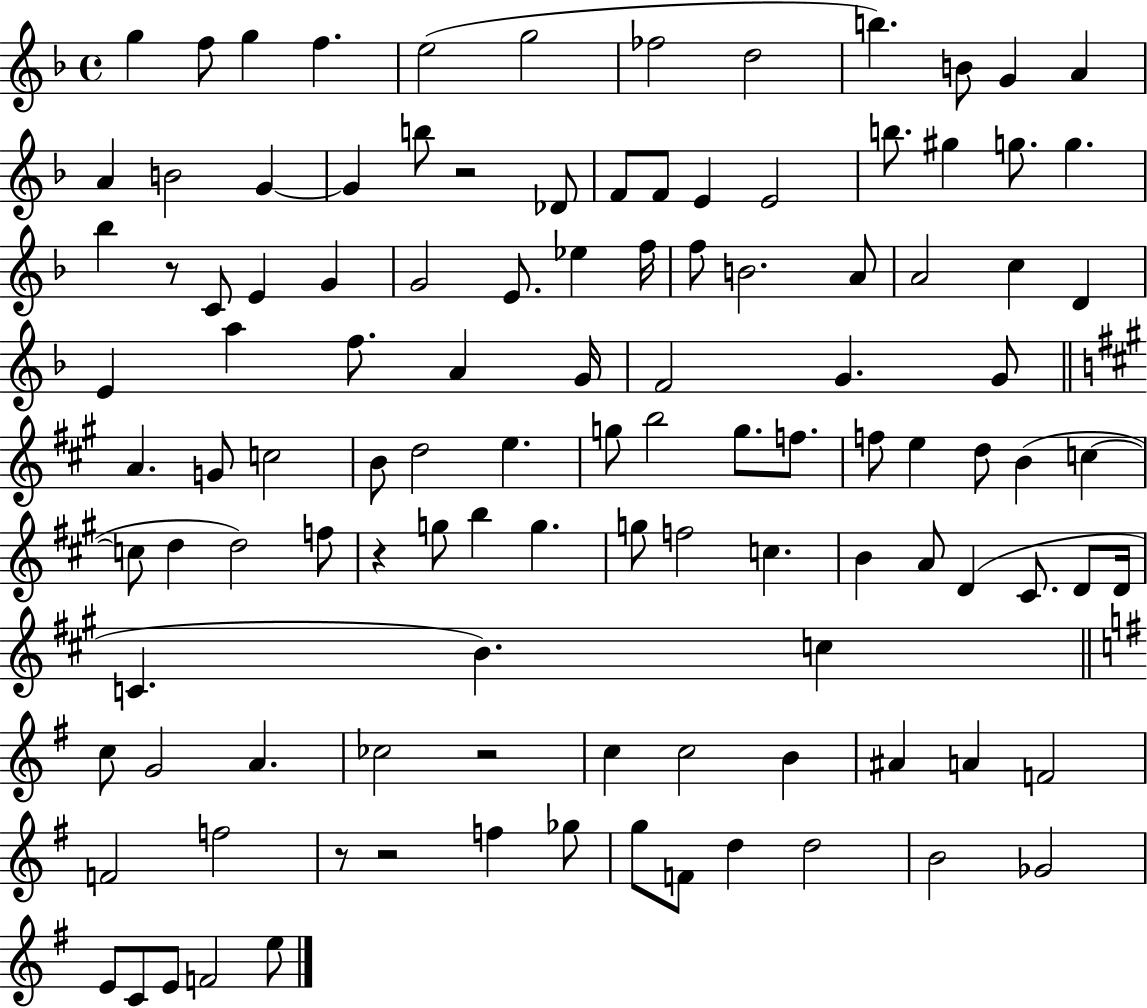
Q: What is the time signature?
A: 4/4